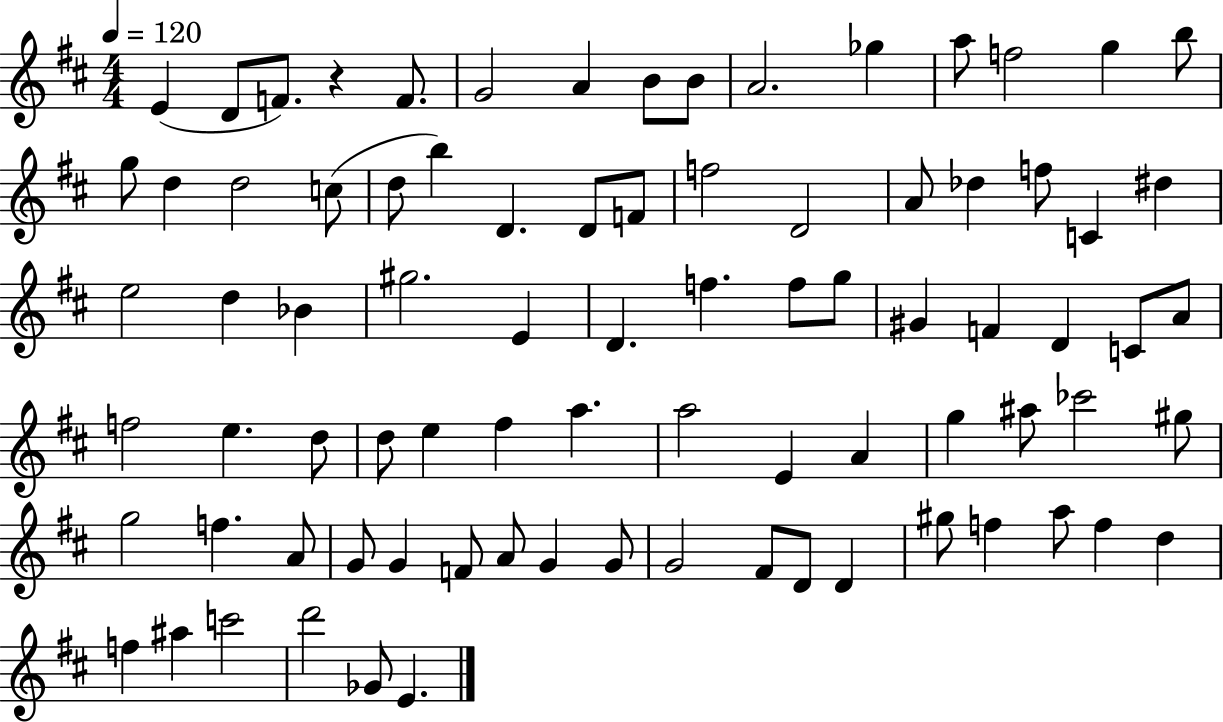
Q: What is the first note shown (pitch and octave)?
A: E4